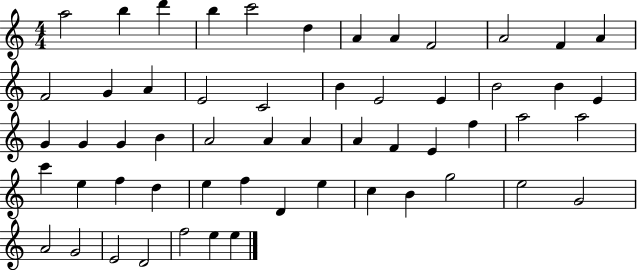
X:1
T:
M:4/4
L:1/8
K:C
a4 b2 d'2 | b2 c'4 d2 | A2 A2 F4 | A4 F2 A2 |
F4 G2 A2 | E4 C4 | B2 E4 E2 | B4 B2 E2 |
G2 G2 G2 B2 | A4 A2 A2 | A2 F2 E2 f2 | a4 a4 |
c'2 e2 f2 d2 | e2 f2 D2 e2 | c2 B2 g4 | e4 G4 |
A4 G4 | E4 D4 | f4 e2 e2 |]